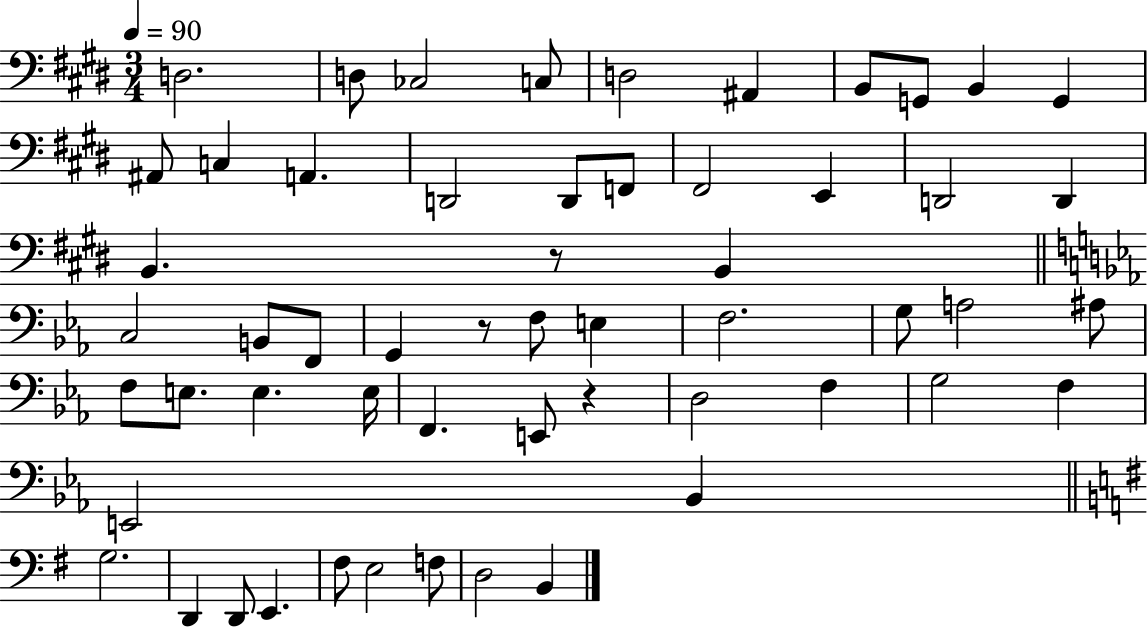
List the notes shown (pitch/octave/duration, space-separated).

D3/h. D3/e Cb3/h C3/e D3/h A#2/q B2/e G2/e B2/q G2/q A#2/e C3/q A2/q. D2/h D2/e F2/e F#2/h E2/q D2/h D2/q B2/q. R/e B2/q C3/h B2/e F2/e G2/q R/e F3/e E3/q F3/h. G3/e A3/h A#3/e F3/e E3/e. E3/q. E3/s F2/q. E2/e R/q D3/h F3/q G3/h F3/q E2/h Bb2/q G3/h. D2/q D2/e E2/q. F#3/e E3/h F3/e D3/h B2/q